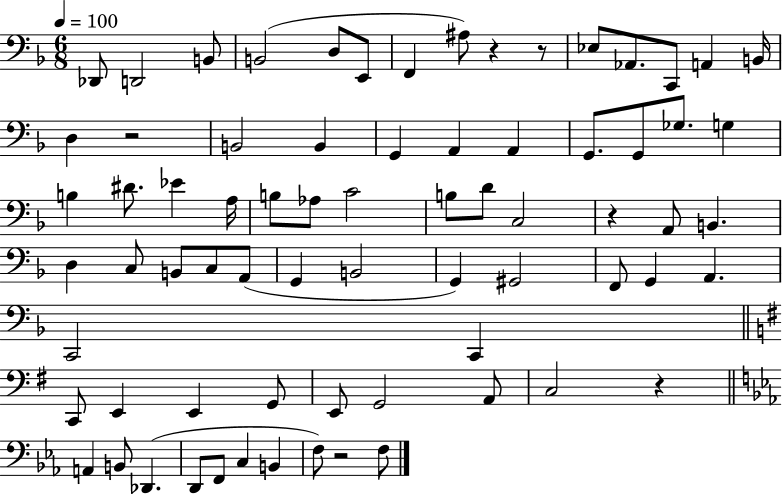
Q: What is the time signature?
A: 6/8